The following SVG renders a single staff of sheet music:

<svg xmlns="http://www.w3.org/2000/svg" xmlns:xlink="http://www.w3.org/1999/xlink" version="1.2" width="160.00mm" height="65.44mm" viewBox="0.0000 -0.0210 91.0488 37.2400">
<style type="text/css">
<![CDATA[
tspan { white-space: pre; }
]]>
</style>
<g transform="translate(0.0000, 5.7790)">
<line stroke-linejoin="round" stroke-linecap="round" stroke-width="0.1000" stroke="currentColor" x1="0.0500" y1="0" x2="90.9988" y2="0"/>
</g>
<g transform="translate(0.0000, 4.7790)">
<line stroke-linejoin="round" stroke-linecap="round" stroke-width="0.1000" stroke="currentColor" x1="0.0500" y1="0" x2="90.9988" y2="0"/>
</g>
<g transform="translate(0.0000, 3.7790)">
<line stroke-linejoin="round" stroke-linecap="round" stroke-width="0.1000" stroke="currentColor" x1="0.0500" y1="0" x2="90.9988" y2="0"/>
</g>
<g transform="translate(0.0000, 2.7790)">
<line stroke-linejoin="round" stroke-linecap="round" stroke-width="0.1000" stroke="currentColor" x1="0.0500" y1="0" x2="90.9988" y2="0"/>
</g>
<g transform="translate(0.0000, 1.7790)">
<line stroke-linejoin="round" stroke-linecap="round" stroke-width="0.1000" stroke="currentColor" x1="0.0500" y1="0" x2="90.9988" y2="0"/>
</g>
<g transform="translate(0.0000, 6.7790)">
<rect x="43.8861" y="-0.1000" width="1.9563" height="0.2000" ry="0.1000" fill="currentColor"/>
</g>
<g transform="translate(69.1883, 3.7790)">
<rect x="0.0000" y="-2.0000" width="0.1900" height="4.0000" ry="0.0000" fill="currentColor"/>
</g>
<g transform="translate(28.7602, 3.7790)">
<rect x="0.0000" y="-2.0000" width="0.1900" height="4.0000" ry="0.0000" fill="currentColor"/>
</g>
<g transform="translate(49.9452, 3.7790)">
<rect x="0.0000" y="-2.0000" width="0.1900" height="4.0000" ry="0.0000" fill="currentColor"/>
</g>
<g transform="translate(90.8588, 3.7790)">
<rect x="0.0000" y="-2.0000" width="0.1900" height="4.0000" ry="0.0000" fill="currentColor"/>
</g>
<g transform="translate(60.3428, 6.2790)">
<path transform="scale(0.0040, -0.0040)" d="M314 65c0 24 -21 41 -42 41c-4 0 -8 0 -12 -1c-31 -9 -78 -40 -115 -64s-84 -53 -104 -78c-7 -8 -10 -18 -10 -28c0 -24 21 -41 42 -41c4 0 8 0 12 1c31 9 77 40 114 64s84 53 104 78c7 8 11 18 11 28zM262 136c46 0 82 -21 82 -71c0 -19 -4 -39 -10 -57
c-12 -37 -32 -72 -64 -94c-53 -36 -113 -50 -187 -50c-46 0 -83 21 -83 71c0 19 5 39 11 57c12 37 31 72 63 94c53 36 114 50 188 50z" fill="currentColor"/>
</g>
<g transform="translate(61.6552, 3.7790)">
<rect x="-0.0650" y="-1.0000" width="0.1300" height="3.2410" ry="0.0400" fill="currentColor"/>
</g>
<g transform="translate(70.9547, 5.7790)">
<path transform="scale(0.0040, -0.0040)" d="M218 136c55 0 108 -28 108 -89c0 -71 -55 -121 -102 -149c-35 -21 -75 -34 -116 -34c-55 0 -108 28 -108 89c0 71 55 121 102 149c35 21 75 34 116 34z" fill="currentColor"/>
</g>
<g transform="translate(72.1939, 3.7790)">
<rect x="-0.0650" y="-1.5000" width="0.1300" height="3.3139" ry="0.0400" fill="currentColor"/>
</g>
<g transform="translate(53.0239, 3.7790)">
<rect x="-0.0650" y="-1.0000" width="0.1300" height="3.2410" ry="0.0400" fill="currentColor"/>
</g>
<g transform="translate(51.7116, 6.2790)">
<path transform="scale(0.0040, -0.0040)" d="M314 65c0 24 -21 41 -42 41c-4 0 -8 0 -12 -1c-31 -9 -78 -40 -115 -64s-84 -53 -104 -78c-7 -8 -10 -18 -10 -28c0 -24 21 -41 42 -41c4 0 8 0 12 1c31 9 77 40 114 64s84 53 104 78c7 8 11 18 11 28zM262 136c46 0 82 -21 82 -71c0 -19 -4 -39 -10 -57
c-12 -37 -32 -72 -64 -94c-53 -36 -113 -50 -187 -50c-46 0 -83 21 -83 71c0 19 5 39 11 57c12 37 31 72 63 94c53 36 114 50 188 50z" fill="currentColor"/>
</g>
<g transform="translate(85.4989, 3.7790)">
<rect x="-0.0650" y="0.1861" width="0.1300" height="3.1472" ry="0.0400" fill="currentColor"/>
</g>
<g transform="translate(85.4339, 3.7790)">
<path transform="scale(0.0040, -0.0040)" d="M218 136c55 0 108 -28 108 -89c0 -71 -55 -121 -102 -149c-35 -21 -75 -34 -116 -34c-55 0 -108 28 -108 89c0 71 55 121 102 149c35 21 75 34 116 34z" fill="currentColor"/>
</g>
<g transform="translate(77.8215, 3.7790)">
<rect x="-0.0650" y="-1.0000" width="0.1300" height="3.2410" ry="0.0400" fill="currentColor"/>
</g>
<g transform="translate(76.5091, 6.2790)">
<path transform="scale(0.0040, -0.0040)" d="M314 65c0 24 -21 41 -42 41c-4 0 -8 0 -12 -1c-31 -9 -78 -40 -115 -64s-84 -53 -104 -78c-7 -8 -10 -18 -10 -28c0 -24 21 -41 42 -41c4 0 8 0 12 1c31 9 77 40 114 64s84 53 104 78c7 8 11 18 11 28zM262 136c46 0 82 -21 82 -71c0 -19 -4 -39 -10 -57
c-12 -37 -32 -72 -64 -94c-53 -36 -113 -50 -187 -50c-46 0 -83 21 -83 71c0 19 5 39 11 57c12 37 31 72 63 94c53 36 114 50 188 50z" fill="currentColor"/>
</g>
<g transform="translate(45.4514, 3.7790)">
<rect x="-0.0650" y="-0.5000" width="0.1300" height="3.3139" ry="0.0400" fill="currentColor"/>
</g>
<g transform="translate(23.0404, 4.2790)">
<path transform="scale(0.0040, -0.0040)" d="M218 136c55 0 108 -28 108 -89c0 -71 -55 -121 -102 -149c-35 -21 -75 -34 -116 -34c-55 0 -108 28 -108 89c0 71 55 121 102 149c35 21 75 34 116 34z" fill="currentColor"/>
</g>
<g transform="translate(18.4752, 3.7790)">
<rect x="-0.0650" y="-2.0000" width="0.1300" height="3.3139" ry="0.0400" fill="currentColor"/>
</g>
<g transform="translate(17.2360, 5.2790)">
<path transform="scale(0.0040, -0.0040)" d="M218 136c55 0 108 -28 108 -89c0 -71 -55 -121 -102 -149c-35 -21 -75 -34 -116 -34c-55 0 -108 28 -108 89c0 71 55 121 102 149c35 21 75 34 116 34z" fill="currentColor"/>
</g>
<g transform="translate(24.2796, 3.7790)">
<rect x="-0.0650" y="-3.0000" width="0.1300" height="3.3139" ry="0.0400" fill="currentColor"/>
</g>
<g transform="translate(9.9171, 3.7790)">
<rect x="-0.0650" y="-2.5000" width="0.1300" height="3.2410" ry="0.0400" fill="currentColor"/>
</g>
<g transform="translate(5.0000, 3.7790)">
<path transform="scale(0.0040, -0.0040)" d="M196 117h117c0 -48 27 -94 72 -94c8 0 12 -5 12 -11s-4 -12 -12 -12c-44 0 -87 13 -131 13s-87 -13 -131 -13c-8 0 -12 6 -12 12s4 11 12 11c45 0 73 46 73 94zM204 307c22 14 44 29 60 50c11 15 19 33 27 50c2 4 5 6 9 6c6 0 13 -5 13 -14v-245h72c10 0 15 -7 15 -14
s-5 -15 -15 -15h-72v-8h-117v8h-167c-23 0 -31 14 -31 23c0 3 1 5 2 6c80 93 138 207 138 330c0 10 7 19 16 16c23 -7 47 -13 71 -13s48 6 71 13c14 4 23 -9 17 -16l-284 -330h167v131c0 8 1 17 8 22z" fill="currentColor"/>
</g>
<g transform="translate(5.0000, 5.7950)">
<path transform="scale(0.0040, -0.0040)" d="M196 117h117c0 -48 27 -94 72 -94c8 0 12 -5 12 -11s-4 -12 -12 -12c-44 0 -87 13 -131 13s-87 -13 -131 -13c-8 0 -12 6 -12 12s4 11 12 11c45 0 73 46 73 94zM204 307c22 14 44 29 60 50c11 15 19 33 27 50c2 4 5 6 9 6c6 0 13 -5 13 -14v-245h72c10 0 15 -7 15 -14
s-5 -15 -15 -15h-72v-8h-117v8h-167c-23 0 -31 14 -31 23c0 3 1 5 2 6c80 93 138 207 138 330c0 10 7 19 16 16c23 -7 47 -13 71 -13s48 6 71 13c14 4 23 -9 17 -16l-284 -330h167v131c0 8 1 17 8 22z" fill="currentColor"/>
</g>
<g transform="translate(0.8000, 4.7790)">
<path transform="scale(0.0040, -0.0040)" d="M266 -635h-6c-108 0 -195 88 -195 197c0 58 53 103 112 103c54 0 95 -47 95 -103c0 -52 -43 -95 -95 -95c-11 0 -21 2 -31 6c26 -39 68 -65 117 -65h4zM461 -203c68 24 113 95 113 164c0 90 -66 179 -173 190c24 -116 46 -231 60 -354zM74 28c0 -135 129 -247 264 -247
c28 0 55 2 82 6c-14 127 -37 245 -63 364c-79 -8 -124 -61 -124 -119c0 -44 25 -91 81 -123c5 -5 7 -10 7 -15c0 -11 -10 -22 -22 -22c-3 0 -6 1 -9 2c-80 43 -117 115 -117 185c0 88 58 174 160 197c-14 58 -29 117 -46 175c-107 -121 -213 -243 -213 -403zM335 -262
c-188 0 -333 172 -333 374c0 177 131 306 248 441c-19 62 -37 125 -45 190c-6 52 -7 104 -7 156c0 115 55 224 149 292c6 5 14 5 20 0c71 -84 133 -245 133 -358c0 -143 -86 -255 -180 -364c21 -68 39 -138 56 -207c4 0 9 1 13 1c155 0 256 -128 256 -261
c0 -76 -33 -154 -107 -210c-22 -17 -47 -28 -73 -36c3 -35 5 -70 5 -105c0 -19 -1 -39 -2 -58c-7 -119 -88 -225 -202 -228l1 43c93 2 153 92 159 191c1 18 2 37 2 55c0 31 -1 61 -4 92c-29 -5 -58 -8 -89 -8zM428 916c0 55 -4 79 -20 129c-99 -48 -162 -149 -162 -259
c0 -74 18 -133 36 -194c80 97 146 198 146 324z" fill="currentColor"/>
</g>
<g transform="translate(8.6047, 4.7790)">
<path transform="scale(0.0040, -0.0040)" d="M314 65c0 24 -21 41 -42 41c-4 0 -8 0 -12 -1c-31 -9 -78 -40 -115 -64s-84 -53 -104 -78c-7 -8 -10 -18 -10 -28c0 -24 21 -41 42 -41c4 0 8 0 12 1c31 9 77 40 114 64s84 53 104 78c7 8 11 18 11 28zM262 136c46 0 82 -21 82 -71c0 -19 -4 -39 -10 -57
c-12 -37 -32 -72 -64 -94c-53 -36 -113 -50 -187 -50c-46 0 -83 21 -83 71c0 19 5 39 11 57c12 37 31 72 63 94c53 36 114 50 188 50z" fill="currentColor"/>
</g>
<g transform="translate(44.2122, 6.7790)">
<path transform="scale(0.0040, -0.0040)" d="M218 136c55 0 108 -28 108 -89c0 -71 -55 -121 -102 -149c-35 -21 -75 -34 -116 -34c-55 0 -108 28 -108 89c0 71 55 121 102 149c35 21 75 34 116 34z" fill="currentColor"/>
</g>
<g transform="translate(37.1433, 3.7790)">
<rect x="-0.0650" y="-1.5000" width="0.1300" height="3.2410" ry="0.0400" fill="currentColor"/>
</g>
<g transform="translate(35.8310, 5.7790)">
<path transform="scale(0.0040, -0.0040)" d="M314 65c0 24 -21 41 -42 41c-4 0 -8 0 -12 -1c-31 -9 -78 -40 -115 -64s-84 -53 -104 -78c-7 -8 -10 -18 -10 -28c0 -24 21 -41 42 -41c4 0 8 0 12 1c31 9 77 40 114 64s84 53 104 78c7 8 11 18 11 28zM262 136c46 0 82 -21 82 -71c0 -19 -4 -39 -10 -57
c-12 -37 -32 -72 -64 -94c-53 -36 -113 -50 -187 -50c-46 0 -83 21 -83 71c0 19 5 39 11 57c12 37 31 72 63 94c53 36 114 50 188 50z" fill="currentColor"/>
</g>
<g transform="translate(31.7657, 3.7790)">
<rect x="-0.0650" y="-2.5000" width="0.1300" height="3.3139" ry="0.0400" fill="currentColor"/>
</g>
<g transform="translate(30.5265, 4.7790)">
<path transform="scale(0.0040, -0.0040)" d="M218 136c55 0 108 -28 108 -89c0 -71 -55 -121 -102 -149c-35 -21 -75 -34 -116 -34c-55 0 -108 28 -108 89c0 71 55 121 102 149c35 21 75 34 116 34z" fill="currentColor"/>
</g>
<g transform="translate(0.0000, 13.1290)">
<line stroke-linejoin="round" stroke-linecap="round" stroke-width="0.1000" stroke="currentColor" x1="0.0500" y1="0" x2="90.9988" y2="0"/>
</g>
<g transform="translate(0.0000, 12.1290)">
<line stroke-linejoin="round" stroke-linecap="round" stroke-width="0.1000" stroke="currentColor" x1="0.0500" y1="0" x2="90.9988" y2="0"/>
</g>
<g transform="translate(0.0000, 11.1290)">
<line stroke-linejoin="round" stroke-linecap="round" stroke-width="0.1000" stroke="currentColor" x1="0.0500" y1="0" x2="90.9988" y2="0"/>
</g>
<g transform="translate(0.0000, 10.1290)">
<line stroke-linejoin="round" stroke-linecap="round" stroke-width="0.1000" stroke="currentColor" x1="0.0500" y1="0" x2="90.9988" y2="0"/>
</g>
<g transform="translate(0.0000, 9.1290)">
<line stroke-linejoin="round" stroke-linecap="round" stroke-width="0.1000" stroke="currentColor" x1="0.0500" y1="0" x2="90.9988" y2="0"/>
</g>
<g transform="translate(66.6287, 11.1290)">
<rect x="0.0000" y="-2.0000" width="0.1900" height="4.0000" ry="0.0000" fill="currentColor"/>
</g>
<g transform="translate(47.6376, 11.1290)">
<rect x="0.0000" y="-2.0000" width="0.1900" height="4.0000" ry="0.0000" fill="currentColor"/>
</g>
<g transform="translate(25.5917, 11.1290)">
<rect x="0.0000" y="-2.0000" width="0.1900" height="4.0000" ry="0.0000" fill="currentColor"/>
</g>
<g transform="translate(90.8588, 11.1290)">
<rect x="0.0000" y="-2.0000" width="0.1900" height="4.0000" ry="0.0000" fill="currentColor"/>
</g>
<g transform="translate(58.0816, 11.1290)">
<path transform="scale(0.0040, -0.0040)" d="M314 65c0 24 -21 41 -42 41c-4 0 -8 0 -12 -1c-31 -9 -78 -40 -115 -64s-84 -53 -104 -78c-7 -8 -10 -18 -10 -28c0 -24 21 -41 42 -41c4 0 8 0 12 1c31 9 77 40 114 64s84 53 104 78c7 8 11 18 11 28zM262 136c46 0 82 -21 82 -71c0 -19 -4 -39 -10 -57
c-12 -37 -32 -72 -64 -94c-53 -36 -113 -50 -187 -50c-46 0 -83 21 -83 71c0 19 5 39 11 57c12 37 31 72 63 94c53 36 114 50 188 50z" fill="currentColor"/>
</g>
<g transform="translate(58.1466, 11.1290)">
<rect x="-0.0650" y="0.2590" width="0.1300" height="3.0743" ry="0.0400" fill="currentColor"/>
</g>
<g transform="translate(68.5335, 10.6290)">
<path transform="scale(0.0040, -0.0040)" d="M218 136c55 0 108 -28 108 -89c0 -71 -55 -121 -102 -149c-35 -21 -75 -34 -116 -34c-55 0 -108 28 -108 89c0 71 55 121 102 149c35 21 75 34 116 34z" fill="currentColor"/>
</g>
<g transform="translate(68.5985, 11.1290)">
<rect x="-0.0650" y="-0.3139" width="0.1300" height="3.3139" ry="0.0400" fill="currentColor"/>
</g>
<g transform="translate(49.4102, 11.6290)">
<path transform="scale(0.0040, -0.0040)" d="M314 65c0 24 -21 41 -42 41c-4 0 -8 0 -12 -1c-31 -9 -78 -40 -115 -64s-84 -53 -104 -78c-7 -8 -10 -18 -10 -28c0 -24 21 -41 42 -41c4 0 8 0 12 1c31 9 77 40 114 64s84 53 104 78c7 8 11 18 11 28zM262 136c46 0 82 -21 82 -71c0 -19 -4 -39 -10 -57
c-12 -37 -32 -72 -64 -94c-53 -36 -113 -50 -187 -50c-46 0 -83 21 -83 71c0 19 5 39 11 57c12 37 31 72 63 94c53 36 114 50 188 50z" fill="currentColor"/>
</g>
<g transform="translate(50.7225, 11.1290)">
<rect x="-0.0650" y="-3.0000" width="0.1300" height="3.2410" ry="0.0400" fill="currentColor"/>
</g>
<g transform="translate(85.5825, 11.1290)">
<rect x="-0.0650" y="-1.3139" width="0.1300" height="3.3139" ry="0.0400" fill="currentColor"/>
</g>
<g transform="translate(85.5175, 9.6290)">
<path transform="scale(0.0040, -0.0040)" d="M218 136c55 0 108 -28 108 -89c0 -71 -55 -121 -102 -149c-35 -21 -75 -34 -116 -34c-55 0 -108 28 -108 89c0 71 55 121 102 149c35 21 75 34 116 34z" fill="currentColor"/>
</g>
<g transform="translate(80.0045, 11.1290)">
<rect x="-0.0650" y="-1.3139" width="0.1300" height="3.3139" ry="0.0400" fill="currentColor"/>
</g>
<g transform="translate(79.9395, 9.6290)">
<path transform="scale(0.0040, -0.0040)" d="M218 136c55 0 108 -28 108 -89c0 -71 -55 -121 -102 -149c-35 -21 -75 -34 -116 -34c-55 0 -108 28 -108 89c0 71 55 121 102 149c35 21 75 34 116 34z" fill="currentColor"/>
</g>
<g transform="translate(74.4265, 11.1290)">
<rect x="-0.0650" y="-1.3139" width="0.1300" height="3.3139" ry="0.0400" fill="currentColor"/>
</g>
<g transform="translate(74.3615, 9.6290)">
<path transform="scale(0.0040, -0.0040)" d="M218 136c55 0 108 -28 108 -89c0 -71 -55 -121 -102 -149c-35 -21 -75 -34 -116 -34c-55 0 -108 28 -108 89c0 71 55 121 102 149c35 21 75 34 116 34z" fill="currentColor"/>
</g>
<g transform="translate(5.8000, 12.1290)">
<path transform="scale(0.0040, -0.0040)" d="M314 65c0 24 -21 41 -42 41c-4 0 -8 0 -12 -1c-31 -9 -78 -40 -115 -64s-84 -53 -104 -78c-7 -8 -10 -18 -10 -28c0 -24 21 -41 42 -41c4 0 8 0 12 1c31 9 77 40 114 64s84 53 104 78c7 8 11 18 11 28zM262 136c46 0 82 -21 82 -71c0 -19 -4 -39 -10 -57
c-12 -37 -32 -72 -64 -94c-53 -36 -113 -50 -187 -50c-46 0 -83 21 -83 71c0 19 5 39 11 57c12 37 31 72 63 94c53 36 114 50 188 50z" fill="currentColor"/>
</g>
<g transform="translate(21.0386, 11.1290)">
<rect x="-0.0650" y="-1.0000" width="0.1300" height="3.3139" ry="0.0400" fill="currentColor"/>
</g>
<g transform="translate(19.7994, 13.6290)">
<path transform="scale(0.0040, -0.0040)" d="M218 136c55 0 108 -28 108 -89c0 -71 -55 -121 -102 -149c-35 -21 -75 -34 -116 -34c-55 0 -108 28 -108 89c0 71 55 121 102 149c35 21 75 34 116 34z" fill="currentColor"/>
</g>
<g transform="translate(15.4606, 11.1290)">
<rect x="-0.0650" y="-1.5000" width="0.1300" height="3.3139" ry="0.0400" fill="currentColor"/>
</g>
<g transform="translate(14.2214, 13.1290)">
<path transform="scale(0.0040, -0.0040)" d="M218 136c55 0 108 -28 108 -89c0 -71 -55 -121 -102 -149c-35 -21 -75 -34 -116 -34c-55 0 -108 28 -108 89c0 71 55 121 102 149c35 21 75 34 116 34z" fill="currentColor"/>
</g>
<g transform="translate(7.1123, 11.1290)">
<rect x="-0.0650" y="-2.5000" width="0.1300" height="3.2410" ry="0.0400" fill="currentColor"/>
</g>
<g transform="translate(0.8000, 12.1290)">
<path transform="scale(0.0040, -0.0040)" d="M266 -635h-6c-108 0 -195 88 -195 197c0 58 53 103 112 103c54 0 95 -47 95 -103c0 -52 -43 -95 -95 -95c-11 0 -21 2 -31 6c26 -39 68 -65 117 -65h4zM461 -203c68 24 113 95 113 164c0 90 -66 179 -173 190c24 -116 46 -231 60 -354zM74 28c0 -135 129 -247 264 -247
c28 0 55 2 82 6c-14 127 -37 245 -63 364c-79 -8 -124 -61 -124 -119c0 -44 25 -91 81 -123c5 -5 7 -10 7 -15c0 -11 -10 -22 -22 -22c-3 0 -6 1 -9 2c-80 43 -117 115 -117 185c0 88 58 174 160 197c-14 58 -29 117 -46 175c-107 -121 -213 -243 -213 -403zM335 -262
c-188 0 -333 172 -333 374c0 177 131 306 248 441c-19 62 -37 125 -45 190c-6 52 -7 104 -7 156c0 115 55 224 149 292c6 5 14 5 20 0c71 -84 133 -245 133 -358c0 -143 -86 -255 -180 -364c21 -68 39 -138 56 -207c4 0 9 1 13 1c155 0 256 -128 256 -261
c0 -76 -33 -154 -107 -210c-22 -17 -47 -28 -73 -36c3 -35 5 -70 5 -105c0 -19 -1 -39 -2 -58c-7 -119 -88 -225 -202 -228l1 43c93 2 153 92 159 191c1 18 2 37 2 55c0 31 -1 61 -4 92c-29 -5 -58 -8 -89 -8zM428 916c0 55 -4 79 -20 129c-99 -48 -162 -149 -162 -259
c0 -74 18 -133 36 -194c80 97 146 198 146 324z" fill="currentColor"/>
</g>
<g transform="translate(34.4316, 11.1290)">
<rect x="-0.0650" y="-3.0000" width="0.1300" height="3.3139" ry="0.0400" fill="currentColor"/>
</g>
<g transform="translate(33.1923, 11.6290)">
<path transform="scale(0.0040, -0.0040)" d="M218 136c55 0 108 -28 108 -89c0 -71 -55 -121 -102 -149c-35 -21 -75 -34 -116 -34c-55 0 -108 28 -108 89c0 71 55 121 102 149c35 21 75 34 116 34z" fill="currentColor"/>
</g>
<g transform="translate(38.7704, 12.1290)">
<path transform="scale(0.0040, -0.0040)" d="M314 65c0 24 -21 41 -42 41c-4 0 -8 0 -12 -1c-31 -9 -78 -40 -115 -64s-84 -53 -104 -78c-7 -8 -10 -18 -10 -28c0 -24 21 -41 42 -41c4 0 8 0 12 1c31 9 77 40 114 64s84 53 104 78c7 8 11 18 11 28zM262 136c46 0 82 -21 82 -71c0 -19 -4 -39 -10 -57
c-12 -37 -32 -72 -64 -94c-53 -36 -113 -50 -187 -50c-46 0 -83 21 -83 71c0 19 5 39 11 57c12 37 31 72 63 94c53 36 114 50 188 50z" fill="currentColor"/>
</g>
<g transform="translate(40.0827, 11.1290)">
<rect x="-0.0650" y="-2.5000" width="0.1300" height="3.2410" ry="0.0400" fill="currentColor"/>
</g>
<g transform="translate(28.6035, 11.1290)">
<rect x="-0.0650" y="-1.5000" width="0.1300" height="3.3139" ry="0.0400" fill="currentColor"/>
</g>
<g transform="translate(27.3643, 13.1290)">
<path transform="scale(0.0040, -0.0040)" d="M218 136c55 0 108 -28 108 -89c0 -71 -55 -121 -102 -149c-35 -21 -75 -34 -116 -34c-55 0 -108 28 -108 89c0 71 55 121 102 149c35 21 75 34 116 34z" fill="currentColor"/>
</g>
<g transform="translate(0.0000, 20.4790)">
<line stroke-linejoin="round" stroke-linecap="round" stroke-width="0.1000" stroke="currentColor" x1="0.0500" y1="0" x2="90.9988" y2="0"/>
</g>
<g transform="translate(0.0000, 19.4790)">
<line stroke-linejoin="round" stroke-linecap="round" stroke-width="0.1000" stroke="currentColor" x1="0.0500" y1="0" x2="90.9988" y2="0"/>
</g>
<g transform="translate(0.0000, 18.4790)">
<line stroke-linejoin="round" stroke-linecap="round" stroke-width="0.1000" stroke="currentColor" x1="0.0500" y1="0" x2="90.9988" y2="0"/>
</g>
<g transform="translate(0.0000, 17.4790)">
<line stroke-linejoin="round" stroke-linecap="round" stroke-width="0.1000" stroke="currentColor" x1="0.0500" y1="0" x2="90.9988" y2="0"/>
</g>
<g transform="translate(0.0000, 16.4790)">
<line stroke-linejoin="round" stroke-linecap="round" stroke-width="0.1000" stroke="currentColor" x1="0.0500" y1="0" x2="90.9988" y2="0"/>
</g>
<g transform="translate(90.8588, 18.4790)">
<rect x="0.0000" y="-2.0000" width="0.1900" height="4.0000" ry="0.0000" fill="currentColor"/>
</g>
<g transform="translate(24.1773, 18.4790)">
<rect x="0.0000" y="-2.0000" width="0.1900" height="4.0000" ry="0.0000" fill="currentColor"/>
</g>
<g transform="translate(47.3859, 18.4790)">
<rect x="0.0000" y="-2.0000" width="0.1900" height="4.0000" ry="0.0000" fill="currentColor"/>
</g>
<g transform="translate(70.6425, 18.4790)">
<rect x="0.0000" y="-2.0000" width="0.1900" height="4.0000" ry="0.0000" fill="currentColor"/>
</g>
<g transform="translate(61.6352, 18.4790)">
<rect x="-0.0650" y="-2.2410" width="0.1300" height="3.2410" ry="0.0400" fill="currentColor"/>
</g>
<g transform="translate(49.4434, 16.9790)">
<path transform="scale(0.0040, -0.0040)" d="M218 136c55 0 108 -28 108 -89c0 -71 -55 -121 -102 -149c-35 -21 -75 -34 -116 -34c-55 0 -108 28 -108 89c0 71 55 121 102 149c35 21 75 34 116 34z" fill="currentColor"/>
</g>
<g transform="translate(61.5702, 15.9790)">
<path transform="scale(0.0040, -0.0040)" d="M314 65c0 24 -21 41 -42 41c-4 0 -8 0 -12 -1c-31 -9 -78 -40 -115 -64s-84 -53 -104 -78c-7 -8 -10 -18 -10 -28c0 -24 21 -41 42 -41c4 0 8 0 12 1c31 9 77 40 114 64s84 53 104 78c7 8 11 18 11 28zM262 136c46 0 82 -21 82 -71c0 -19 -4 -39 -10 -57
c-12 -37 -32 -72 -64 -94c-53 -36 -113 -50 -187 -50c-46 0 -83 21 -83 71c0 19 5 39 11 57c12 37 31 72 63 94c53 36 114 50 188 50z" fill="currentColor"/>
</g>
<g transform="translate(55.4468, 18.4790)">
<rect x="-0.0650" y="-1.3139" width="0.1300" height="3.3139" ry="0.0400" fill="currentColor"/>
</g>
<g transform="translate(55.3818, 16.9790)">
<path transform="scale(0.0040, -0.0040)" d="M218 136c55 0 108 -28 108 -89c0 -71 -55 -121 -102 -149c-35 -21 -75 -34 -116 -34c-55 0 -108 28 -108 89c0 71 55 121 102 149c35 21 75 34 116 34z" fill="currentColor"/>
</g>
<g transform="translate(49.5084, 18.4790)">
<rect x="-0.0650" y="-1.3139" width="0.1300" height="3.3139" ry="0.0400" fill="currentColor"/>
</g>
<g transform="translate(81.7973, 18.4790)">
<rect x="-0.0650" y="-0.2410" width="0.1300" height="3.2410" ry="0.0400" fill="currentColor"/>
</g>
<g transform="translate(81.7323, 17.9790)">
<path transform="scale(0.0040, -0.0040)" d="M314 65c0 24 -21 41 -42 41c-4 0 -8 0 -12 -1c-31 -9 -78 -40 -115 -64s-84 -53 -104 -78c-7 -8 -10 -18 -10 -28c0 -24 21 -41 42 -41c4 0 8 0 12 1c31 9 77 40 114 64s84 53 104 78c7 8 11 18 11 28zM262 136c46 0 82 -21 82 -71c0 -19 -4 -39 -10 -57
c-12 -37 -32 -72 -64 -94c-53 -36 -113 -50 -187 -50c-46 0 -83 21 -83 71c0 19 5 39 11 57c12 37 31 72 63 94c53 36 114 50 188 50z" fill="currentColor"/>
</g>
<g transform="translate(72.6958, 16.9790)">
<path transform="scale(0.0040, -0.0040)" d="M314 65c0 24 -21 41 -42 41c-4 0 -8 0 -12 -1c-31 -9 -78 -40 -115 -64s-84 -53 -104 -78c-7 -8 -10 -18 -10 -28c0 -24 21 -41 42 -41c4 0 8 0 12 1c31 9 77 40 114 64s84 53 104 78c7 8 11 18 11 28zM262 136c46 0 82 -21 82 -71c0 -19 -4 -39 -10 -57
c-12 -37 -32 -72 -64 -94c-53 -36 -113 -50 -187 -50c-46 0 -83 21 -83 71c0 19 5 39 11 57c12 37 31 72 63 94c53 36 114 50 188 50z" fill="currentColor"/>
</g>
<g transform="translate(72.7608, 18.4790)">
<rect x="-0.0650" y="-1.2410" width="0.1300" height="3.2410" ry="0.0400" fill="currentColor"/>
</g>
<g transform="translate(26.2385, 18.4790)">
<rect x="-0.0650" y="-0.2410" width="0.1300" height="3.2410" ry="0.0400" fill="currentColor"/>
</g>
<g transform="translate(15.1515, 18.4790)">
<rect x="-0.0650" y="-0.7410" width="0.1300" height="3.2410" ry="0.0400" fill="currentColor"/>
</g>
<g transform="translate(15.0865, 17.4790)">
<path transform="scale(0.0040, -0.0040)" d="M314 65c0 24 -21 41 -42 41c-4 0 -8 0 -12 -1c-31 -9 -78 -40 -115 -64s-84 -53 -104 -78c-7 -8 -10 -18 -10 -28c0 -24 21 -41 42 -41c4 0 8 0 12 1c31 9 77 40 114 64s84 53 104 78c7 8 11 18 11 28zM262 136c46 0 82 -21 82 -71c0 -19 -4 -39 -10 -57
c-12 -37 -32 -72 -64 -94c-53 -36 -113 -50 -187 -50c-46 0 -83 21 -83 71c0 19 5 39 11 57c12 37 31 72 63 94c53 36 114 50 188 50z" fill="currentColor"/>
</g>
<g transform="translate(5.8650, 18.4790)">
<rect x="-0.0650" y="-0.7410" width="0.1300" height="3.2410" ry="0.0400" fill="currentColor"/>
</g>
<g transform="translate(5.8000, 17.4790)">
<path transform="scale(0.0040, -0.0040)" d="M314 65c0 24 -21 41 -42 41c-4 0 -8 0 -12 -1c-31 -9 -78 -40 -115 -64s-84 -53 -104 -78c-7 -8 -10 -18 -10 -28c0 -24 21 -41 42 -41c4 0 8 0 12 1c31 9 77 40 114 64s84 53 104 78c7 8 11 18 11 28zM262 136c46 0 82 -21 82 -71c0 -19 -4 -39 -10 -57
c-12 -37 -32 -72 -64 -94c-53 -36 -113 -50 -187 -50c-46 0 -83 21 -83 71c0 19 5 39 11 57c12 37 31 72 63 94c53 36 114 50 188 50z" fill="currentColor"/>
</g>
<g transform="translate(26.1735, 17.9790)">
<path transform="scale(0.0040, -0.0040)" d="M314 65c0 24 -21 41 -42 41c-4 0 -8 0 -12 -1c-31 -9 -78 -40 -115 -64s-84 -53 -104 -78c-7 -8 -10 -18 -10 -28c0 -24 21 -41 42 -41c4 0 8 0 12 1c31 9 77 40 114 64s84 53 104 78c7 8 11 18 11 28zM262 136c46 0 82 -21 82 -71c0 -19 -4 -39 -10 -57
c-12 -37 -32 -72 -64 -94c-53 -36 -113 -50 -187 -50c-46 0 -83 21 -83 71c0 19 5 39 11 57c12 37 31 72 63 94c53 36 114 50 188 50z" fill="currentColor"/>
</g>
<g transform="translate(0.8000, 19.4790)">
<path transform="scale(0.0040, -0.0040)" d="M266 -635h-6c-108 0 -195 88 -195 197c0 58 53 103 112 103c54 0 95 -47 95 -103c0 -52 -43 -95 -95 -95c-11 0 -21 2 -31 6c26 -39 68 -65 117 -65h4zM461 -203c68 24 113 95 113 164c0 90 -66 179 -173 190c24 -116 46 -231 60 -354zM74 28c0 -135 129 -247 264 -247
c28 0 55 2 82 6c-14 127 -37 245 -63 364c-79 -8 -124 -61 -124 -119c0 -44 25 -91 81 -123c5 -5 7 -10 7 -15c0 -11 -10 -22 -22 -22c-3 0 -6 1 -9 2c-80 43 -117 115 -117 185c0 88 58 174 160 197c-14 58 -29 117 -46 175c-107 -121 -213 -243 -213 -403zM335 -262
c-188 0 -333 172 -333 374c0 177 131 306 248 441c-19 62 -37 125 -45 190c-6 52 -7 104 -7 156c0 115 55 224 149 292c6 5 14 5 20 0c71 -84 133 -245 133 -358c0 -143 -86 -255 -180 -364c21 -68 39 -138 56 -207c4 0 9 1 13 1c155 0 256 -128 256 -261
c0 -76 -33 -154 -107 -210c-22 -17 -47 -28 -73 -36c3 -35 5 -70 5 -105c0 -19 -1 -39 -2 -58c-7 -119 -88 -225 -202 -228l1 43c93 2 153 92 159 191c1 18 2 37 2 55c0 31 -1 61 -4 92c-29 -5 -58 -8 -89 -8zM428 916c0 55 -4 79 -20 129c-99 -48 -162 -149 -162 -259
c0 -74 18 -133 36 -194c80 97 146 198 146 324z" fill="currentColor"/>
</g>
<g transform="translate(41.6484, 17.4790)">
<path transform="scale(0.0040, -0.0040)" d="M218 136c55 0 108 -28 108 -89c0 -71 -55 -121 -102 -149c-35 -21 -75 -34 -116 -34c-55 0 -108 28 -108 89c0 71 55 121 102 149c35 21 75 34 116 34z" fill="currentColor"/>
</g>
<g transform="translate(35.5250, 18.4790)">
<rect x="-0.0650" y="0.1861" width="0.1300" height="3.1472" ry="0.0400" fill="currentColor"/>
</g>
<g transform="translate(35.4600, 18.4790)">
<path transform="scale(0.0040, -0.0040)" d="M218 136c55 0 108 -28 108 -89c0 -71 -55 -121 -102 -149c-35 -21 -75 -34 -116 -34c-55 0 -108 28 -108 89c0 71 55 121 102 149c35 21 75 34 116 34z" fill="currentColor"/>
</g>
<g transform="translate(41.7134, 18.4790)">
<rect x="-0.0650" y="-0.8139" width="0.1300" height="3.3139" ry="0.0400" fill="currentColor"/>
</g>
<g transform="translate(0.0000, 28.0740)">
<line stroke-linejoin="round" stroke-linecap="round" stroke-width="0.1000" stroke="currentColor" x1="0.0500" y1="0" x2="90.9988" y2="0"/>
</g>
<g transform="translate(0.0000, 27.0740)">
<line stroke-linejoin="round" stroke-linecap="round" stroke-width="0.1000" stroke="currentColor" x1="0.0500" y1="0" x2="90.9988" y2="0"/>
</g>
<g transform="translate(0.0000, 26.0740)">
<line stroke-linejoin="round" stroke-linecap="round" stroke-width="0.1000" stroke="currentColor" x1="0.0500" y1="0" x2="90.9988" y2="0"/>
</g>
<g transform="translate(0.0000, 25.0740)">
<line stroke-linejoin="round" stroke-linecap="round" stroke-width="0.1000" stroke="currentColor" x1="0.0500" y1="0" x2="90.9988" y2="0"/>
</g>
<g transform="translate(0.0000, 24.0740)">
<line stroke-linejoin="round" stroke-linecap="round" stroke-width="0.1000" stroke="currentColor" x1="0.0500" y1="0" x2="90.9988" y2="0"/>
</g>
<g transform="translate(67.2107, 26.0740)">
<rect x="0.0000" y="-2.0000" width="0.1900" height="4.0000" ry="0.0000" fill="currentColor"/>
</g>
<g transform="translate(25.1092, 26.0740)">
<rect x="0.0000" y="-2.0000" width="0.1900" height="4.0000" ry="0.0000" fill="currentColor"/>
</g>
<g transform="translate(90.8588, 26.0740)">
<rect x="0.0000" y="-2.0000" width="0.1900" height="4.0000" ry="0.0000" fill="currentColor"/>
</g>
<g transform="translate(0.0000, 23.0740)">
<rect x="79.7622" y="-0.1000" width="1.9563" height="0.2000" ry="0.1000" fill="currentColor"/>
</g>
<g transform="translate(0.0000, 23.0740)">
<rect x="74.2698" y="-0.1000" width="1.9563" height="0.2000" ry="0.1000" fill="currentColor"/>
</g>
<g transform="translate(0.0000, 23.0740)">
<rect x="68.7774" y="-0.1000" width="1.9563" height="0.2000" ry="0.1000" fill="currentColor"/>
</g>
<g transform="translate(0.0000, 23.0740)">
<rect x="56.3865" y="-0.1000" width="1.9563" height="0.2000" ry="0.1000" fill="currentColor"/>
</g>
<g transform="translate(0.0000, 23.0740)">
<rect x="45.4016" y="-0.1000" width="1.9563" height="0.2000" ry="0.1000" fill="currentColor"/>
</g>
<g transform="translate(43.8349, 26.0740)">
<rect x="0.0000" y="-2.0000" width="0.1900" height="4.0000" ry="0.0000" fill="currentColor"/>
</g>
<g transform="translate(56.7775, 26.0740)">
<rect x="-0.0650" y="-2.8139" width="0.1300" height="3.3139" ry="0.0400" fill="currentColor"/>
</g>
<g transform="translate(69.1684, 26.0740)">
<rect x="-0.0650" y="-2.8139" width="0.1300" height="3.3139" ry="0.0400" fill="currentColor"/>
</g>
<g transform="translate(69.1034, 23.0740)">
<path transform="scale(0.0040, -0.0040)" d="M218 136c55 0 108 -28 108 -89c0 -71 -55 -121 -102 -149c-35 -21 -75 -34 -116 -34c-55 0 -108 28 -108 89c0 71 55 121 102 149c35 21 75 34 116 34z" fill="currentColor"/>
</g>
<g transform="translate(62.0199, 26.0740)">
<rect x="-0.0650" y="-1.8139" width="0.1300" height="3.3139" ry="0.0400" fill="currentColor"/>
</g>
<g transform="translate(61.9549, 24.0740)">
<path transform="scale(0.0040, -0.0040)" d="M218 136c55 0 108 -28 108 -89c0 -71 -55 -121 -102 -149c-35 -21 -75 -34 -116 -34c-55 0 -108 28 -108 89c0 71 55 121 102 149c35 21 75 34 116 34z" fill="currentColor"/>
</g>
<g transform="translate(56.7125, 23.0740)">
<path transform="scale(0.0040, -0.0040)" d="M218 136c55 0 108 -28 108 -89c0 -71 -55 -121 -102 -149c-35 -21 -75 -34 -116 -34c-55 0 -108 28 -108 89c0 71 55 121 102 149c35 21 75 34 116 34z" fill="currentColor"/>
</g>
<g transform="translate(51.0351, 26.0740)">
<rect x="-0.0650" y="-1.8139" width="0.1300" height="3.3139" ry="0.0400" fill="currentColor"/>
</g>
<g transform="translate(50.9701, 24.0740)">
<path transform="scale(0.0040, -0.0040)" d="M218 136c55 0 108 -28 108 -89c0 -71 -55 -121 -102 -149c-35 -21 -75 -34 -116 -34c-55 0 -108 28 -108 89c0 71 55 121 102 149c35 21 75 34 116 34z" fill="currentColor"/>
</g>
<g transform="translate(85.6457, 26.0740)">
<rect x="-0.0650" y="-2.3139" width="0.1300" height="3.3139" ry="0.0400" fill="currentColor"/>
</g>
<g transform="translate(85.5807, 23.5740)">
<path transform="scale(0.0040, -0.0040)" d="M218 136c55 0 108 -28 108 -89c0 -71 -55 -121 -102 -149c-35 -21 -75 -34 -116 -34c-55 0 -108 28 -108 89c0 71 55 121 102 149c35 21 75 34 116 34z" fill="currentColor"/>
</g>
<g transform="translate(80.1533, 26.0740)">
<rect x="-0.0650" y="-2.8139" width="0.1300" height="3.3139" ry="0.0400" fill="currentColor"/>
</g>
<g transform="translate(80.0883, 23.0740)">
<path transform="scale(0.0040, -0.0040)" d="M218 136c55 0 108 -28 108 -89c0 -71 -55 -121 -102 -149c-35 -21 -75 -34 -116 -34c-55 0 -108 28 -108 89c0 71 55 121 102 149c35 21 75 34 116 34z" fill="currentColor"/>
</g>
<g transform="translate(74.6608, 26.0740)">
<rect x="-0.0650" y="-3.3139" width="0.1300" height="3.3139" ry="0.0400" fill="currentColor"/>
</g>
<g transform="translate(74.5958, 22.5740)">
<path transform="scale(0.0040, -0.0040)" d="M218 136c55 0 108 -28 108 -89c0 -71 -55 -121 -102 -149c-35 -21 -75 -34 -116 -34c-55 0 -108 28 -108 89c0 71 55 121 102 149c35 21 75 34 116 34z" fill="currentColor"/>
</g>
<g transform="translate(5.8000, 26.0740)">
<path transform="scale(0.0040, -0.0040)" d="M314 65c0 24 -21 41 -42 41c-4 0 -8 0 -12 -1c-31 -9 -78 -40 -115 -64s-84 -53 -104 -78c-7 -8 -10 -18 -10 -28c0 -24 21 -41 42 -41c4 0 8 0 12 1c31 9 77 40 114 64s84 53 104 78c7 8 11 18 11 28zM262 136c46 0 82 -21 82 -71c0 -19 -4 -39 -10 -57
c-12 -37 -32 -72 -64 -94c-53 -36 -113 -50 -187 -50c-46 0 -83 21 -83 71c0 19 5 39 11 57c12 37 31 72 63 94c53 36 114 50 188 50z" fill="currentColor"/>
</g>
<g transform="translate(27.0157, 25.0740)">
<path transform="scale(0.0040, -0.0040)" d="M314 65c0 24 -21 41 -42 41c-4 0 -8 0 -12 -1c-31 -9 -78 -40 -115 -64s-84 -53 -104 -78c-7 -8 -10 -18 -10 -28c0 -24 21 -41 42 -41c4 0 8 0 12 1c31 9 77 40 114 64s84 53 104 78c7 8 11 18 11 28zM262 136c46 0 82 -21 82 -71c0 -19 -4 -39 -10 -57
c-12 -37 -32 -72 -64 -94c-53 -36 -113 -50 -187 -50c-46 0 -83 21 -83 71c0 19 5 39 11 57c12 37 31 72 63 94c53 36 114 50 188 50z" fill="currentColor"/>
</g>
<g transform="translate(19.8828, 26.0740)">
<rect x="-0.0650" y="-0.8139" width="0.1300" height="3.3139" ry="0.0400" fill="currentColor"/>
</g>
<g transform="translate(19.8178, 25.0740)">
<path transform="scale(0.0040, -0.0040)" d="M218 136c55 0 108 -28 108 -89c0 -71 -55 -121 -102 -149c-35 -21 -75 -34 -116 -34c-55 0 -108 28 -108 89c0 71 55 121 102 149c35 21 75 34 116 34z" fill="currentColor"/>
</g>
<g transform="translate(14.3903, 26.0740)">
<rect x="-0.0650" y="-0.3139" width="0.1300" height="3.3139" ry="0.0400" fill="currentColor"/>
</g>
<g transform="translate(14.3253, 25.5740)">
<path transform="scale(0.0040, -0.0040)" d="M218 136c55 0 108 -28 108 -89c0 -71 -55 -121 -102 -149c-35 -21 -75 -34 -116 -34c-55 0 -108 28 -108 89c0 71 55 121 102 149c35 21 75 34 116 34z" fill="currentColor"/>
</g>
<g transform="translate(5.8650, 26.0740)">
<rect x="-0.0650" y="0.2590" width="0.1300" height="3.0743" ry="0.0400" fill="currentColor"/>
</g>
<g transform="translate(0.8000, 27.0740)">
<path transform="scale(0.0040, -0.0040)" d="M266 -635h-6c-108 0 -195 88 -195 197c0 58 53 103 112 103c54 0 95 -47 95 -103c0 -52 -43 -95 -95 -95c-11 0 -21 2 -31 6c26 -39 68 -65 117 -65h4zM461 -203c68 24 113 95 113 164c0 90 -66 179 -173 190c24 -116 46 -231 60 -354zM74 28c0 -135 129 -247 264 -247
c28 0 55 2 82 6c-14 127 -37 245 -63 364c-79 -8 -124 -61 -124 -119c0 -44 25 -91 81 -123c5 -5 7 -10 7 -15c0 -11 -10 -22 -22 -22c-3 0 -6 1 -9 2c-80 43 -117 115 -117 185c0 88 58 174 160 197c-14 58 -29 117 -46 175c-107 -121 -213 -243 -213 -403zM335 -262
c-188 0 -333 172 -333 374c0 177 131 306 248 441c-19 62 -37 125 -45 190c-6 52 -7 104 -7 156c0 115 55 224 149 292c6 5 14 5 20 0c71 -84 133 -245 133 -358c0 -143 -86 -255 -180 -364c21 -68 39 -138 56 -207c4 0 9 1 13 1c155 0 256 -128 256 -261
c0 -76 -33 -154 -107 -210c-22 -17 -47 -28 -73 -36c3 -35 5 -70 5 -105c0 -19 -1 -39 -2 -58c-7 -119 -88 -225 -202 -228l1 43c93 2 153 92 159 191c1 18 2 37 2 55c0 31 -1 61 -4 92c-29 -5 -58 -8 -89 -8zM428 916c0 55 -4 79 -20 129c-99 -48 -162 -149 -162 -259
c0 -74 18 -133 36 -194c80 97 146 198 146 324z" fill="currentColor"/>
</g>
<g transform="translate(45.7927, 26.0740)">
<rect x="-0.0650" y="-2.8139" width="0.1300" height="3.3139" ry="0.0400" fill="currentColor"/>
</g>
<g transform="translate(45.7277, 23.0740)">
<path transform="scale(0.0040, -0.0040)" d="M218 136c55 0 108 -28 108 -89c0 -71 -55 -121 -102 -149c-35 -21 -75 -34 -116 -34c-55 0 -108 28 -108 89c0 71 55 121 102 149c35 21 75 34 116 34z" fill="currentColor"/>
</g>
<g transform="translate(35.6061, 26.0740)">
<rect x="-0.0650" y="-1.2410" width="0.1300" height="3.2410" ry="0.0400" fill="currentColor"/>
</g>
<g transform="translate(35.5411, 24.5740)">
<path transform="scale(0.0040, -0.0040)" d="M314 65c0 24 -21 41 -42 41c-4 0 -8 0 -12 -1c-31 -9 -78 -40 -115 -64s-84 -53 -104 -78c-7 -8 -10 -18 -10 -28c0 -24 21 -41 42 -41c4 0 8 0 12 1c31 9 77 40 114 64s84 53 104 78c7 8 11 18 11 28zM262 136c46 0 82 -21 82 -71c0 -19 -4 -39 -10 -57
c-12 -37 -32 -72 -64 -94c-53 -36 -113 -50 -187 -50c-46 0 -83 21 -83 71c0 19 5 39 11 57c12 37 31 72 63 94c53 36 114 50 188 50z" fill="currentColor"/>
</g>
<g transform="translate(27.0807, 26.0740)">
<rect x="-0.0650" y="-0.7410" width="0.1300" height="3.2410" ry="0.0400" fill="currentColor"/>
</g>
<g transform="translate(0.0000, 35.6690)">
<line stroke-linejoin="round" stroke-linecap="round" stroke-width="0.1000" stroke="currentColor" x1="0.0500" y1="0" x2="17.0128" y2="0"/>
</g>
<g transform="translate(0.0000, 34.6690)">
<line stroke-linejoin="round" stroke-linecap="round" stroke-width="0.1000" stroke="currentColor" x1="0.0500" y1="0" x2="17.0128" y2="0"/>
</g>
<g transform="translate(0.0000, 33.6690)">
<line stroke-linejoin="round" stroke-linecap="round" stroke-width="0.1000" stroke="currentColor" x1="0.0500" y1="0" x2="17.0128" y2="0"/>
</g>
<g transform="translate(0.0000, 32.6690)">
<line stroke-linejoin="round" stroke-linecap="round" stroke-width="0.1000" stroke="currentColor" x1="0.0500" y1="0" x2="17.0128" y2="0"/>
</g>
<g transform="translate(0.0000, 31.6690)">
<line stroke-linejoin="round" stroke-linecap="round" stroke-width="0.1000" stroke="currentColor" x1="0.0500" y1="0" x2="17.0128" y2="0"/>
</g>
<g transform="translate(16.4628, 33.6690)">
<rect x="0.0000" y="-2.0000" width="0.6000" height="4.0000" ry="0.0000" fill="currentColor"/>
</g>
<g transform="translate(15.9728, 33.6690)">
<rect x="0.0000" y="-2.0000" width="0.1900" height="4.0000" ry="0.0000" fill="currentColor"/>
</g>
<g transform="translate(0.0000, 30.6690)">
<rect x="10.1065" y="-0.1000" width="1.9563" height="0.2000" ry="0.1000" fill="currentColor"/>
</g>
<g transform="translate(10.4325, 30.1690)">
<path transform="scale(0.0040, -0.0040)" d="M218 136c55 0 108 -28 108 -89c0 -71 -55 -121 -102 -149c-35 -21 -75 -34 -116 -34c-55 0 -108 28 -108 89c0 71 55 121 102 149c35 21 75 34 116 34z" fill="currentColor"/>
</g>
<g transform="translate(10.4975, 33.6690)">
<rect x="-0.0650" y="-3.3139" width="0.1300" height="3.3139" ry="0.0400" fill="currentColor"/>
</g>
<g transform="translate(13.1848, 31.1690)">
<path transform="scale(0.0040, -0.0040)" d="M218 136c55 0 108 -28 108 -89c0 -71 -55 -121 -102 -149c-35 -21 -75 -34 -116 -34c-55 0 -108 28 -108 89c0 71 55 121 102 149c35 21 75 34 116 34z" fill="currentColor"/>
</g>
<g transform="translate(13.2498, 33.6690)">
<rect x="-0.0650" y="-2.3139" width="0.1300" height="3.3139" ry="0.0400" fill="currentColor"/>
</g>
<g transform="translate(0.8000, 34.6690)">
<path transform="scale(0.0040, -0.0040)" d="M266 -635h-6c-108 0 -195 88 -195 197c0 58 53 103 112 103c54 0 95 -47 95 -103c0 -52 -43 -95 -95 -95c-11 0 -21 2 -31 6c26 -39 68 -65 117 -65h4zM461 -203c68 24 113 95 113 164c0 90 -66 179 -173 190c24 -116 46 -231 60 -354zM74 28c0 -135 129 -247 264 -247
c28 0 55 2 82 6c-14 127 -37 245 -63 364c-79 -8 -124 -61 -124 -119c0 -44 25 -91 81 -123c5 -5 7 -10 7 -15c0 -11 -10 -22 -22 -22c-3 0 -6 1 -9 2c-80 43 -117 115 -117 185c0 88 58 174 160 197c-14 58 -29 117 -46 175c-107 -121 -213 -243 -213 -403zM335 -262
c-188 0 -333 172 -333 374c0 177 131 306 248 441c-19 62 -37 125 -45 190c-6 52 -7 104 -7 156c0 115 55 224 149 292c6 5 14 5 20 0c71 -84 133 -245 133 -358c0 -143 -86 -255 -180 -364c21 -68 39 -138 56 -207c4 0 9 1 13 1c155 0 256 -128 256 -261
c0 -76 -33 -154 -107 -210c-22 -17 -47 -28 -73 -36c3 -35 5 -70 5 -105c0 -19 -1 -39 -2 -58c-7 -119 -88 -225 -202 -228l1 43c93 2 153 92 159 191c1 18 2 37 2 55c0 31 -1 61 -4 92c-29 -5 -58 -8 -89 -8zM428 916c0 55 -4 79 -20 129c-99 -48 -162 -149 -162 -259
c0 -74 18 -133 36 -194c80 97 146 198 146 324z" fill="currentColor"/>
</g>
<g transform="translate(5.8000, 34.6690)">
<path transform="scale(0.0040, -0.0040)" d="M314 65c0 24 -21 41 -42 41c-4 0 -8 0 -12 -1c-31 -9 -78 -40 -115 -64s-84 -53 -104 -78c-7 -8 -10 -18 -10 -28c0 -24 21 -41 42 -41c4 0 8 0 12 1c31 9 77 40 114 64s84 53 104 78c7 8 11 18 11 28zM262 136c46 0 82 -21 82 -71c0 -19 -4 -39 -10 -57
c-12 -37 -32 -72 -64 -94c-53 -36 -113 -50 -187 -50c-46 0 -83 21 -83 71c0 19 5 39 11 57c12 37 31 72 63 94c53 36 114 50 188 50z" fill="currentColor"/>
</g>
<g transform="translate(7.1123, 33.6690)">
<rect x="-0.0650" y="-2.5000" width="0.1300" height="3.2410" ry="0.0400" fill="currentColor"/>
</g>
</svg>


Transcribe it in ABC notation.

X:1
T:
M:4/4
L:1/8
K:C
G4 F2 A2 | G2 E4 C2 | D4 D4 | E2 D4 B2 |
G4 E2 D2 | E2 A2 G4 | A4 B4 | c2 e2 e2 e2 |
d4 d4 | c4 B2 d2 | e2 e2 g4 | e4 c4 |
B4 c2 d2 | d4 e4 | a2 f2 a2 f2 | a2 b2 a2 g2 |
G4 b2 g2 |]